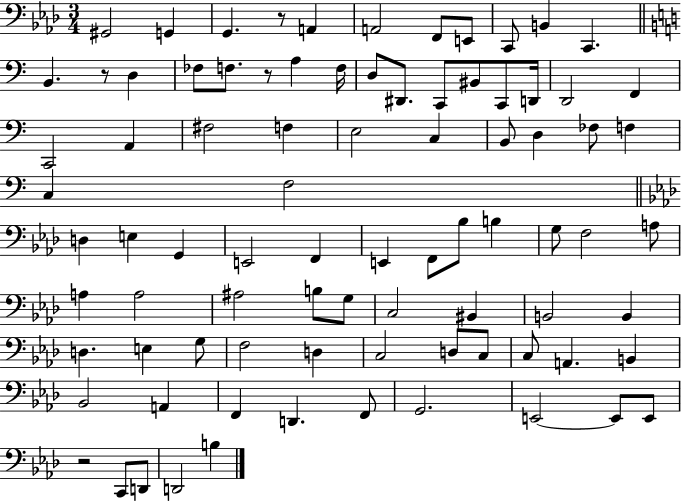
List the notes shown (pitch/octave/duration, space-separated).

G#2/h G2/q G2/q. R/e A2/q A2/h F2/e E2/e C2/e B2/q C2/q. B2/q. R/e D3/q Fb3/e F3/e. R/e A3/q F3/s D3/e D#2/e. C2/e B#2/e C2/e D2/s D2/h F2/q C2/h A2/q F#3/h F3/q E3/h C3/q B2/e D3/q Fb3/e F3/q C3/q F3/h D3/q E3/q G2/q E2/h F2/q E2/q F2/e Bb3/e B3/q G3/e F3/h A3/e A3/q A3/h A#3/h B3/e G3/e C3/h B#2/q B2/h B2/q D3/q. E3/q G3/e F3/h D3/q C3/h D3/e C3/e C3/e A2/q. B2/q Bb2/h A2/q F2/q D2/q. F2/e G2/h. E2/h E2/e E2/e R/h C2/e D2/e D2/h B3/q